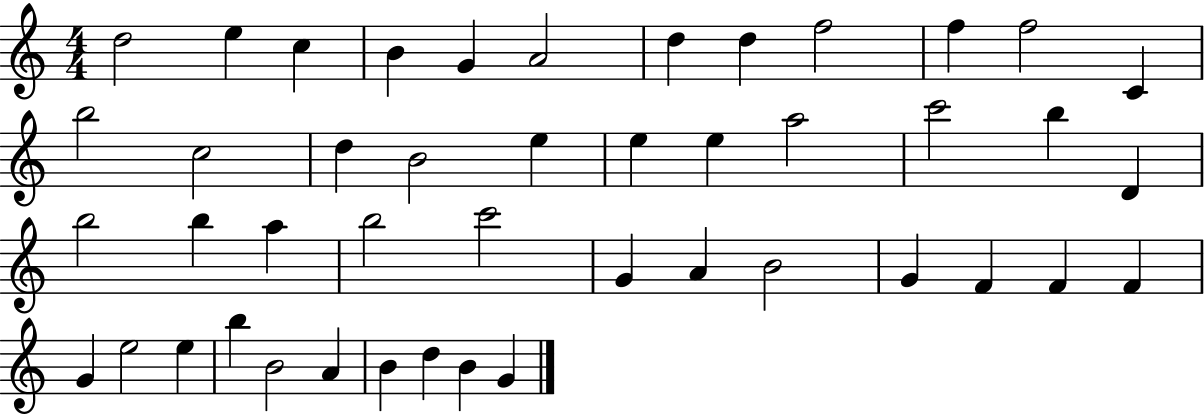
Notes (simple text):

D5/h E5/q C5/q B4/q G4/q A4/h D5/q D5/q F5/h F5/q F5/h C4/q B5/h C5/h D5/q B4/h E5/q E5/q E5/q A5/h C6/h B5/q D4/q B5/h B5/q A5/q B5/h C6/h G4/q A4/q B4/h G4/q F4/q F4/q F4/q G4/q E5/h E5/q B5/q B4/h A4/q B4/q D5/q B4/q G4/q